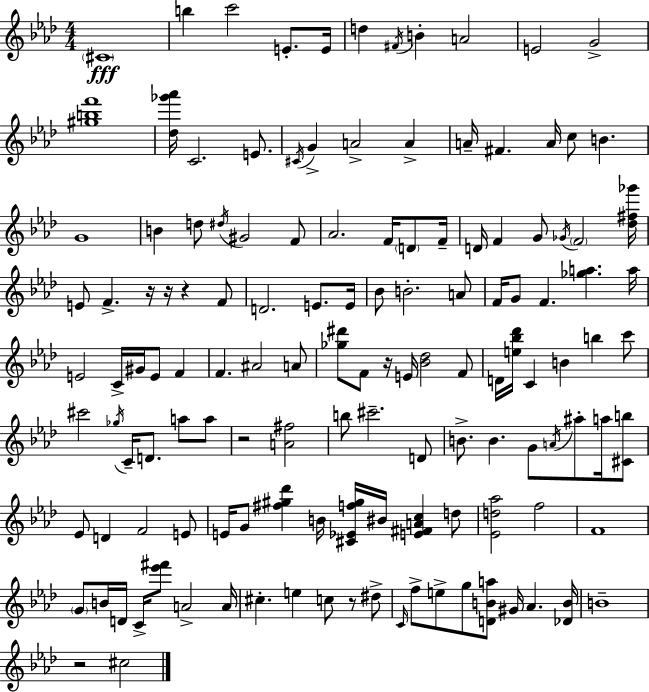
X:1
T:
M:4/4
L:1/8
K:Fm
!fff!^C8 | =b2 c'4 .=E3/2 =E/2 | =d2 {/^F/2} .=B2 =A4 | =E4 !accent!G4 |
[^g=bf']8 | [d_g'a']/2 C6 =E3/2 | {/^C/2} !accent!G2 !accent!=A4 !accent!=A2 | !tenuto!=A/2 ^F3 =A/2 c =B3 |
G8 | =B2 =d {/^d/2} ^G4 F | A6 F/2 =D !tenuto!F/2 | =D/2 F2 G {/_G/2} F4 [_d^f_g']/2 |
=E !accent!F3 z/2 z/2 z2 F | =D6 =E3/2 =E/2 | B .=B6 =A | F/2 G F3 [_g=a]3 =a/2 |
=E4 !accent!C/2 ^G/2 =E F2 | F3 ^A4 =A | [_g^d'] F z/2 =E/2 [B_d]4 F | =D/2 [=eb_d']/2 C2 =B2 =b2 c' |
^c'4 {/_g/2} !tenuto!=C/2 =D3/2 =a =a | z4 [=A^f]4 | =b !tenuto!^c'6 =D | !accent!=B3/2 =B3 G {/=A/2} .^a =a/2 [^C=b] |
E =D2 F4 =E | =E/2 G [^f^gd']2 =B/2 [^C_E=f^g]/2 ^B/2 [=E^F=A=c]2 =d | [E=da]4 f4 | F8 |
G =B/2 =D/2 !accent!C/2 [e'^f'] !accent!=A4 =A/2 | .^c3 =e2 =c z !accent!^d | {C/2} !accent!f !accent!=e g [=D=B=a] ^G/2 _A3 [_D=B]/2 | !tenuto!=B8 |
z4 ^c4 |]